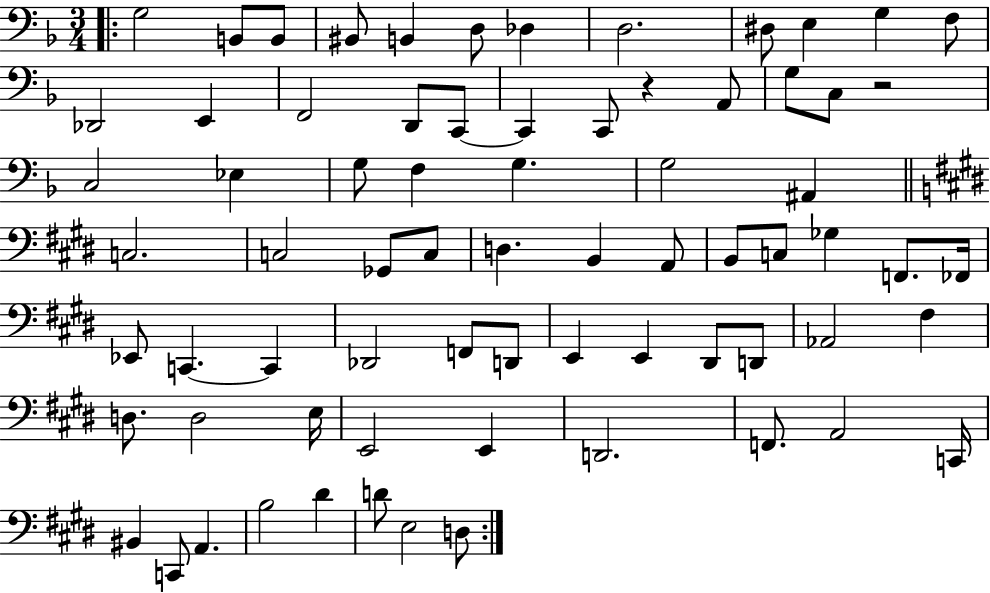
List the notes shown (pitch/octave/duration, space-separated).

G3/h B2/e B2/e B#2/e B2/q D3/e Db3/q D3/h. D#3/e E3/q G3/q F3/e Db2/h E2/q F2/h D2/e C2/e C2/q C2/e R/q A2/e G3/e C3/e R/h C3/h Eb3/q G3/e F3/q G3/q. G3/h A#2/q C3/h. C3/h Gb2/e C3/e D3/q. B2/q A2/e B2/e C3/e Gb3/q F2/e. Fb2/s Eb2/e C2/q. C2/q Db2/h F2/e D2/e E2/q E2/q D#2/e D2/e Ab2/h F#3/q D3/e. D3/h E3/s E2/h E2/q D2/h. F2/e. A2/h C2/s B#2/q C2/e A2/q. B3/h D#4/q D4/e E3/h D3/e